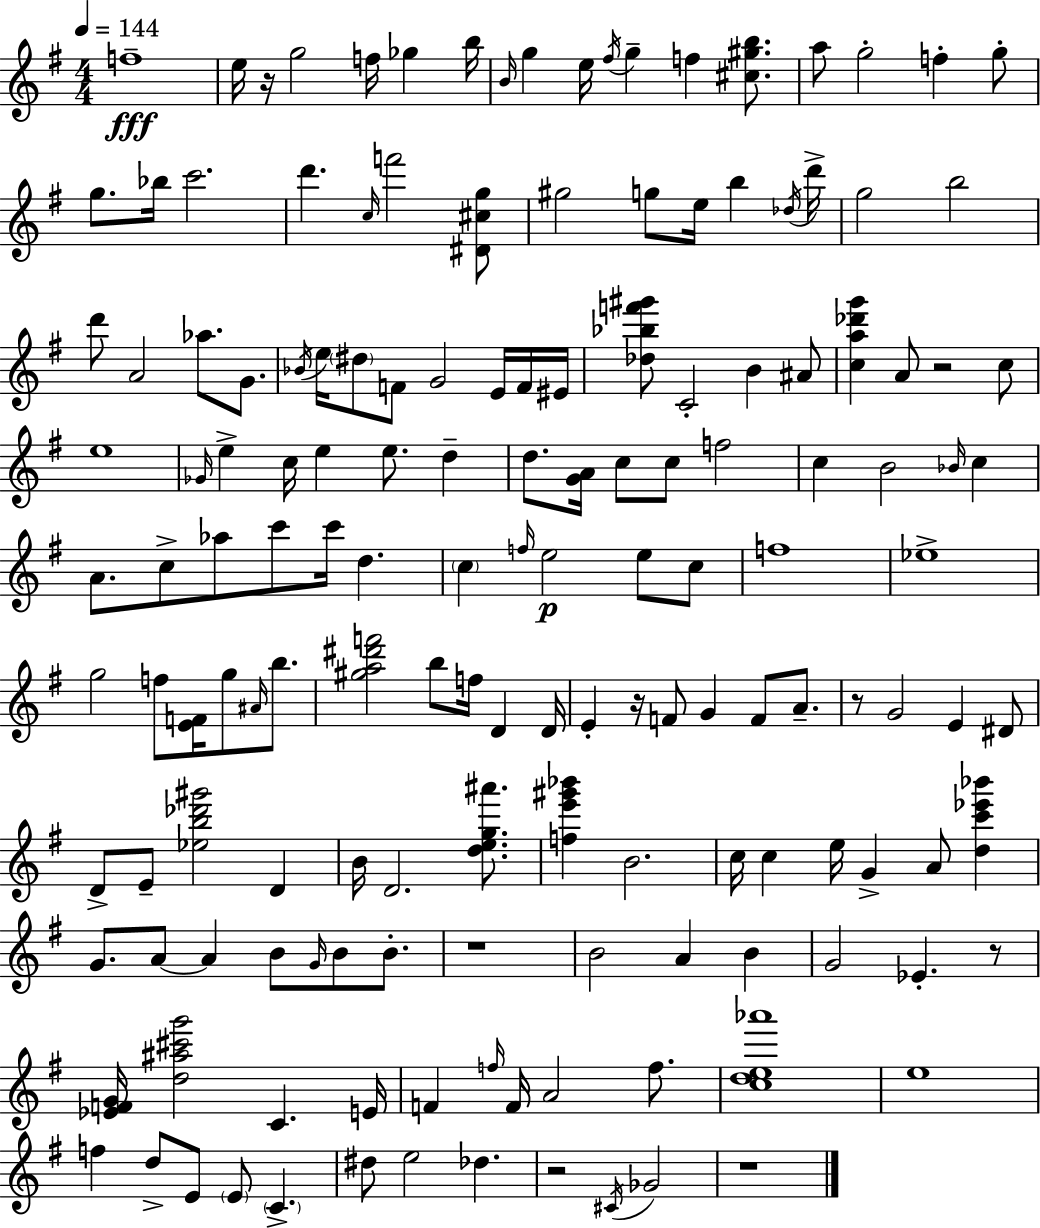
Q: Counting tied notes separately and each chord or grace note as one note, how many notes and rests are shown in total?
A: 155